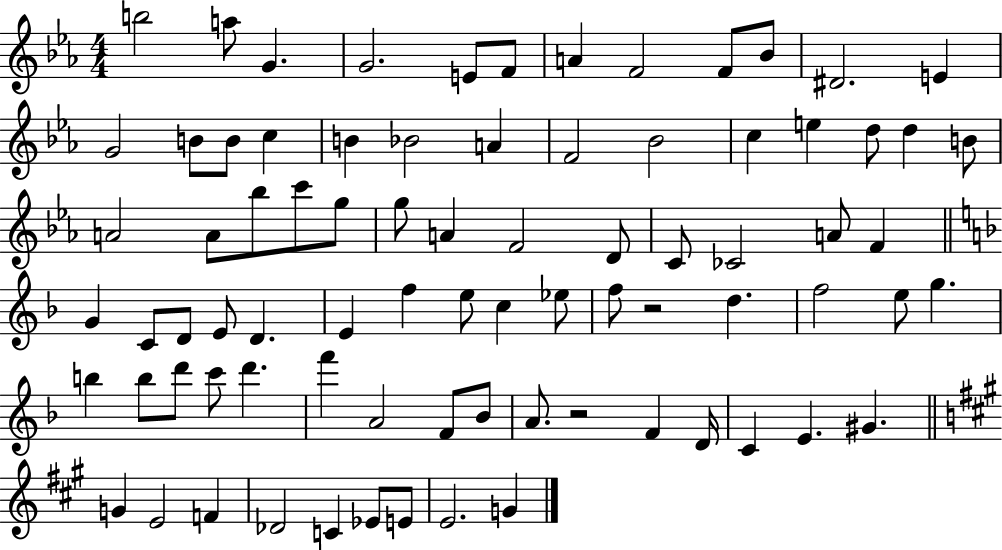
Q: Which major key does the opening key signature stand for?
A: Eb major